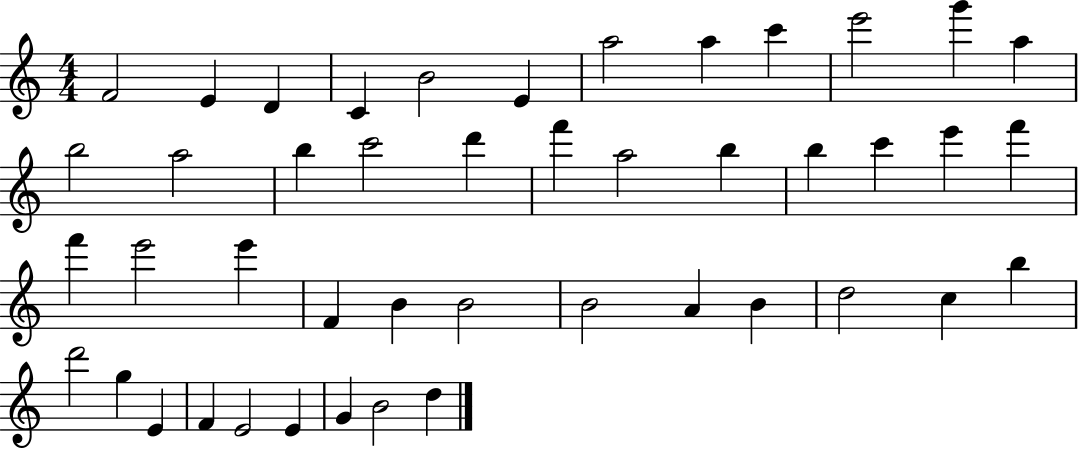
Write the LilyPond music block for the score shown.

{
  \clef treble
  \numericTimeSignature
  \time 4/4
  \key c \major
  f'2 e'4 d'4 | c'4 b'2 e'4 | a''2 a''4 c'''4 | e'''2 g'''4 a''4 | \break b''2 a''2 | b''4 c'''2 d'''4 | f'''4 a''2 b''4 | b''4 c'''4 e'''4 f'''4 | \break f'''4 e'''2 e'''4 | f'4 b'4 b'2 | b'2 a'4 b'4 | d''2 c''4 b''4 | \break d'''2 g''4 e'4 | f'4 e'2 e'4 | g'4 b'2 d''4 | \bar "|."
}